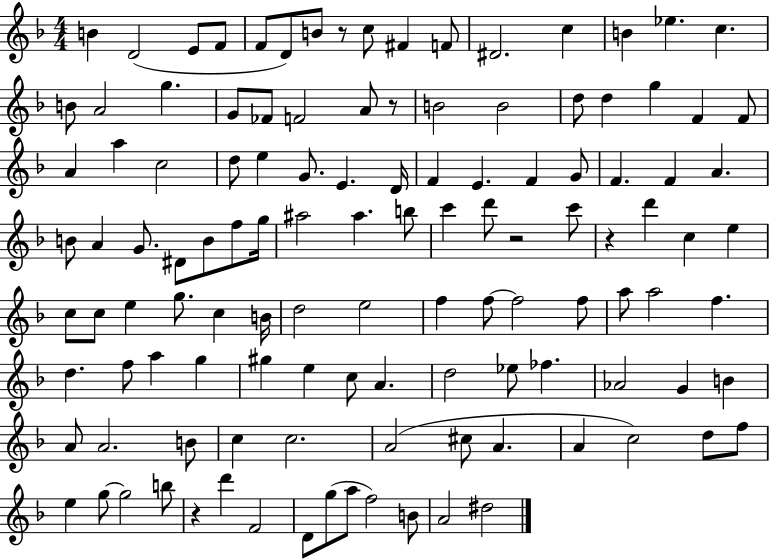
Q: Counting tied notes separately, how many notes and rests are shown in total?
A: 119